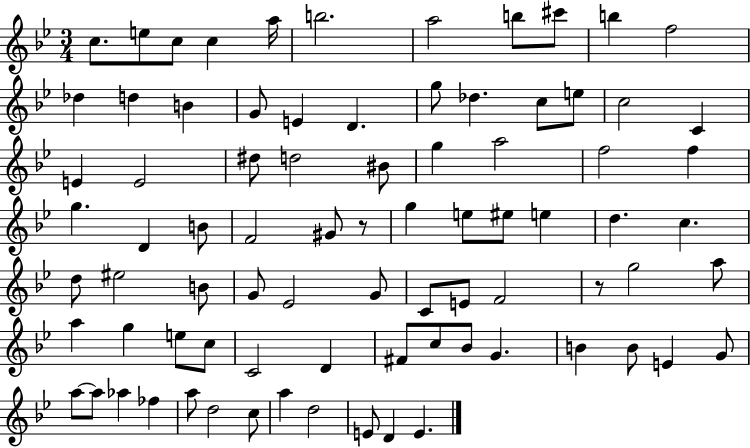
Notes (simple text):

C5/e. E5/e C5/e C5/q A5/s B5/h. A5/h B5/e C#6/e B5/q F5/h Db5/q D5/q B4/q G4/e E4/q D4/q. G5/e Db5/q. C5/e E5/e C5/h C4/q E4/q E4/h D#5/e D5/h B#4/e G5/q A5/h F5/h F5/q G5/q. D4/q B4/e F4/h G#4/e R/e G5/q E5/e E#5/e E5/q D5/q. C5/q. D5/e E#5/h B4/e G4/e Eb4/h G4/e C4/e E4/e F4/h R/e G5/h A5/e A5/q G5/q E5/e C5/e C4/h D4/q F#4/e C5/e Bb4/e G4/q. B4/q B4/e E4/q G4/e A5/e A5/e Ab5/q Fb5/q A5/e D5/h C5/e A5/q D5/h E4/e D4/q E4/q.